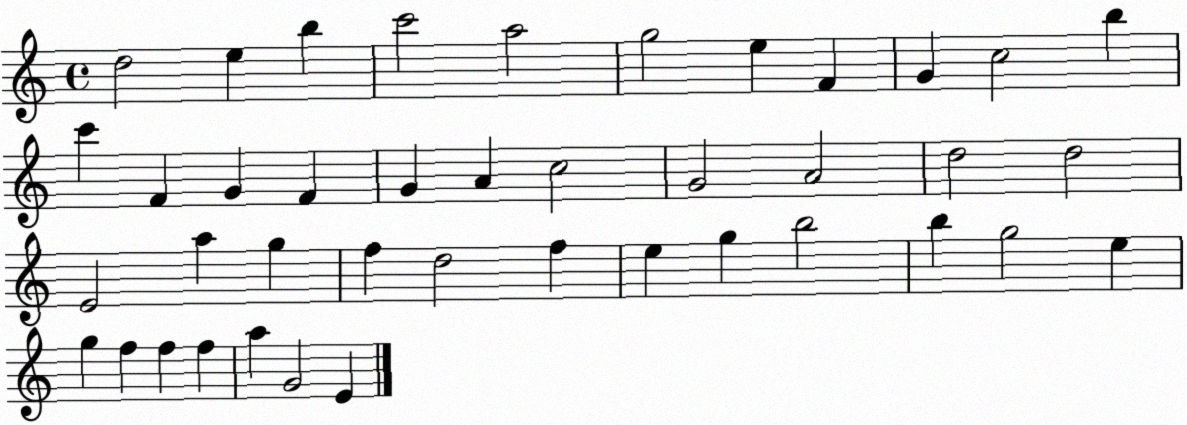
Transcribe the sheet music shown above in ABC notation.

X:1
T:
M:C
L:1/8
K:C
d4 e2 b2 | c'4 a4 | g4 e2 F2 | G2 c4 b2 |
c'2 F2 G2 F2 | G2 A2 c4 | G4 A4 | d4 d4 |
E4 a2 g2 | f2 d4 f2 | e2 g2 b4 | b2 g4 e2 |
g2 f2 f2 f2 | a2 G4 E2 |]